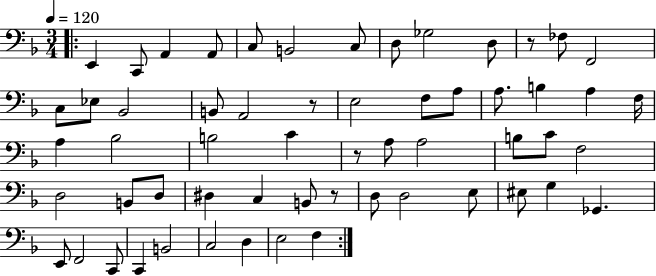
X:1
T:
M:3/4
L:1/8
Q:1/4=120
K:F clef=bass
|: E,,2 C,, A,,2 A,, | C, =B,,4 C, | D, _G,4 D, | z _F, =F,,4 |
C, _E, B,,4 | =B,, A,,4 z | E,4 F, A, | A,3/2 =B,2 A,2 F,/2 |
A,2 B,4 | =B,4 C2 | z A, A,4 | =B, C F,4 |
D,4 =B,, D, | ^D,2 C,2 =B,, z | D, D,4 E, | ^E, G,2 _G,,3 |
E,, F,,4 C,, | C,,2 =B,,4 | C,4 D,2 | E,4 F,2 :|